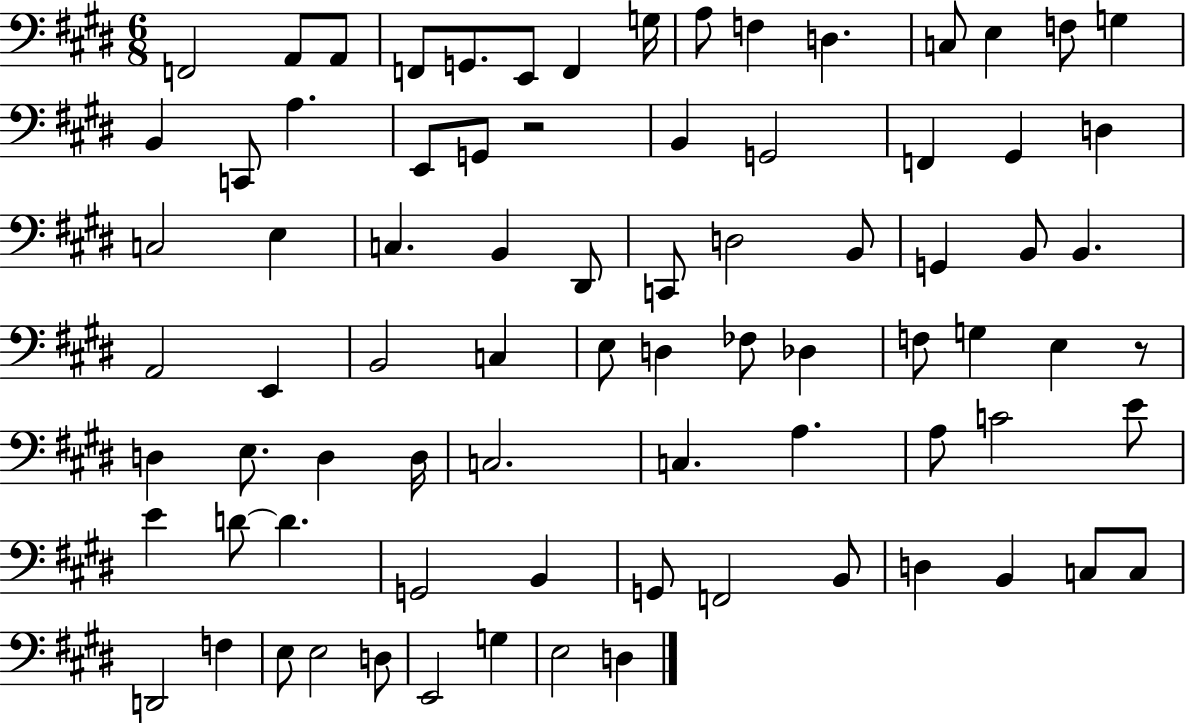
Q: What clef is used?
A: bass